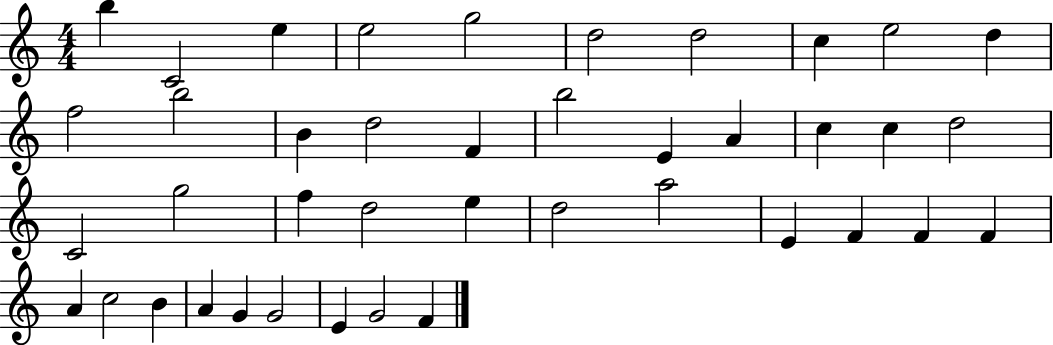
{
  \clef treble
  \numericTimeSignature
  \time 4/4
  \key c \major
  b''4 c'2 e''4 | e''2 g''2 | d''2 d''2 | c''4 e''2 d''4 | \break f''2 b''2 | b'4 d''2 f'4 | b''2 e'4 a'4 | c''4 c''4 d''2 | \break c'2 g''2 | f''4 d''2 e''4 | d''2 a''2 | e'4 f'4 f'4 f'4 | \break a'4 c''2 b'4 | a'4 g'4 g'2 | e'4 g'2 f'4 | \bar "|."
}